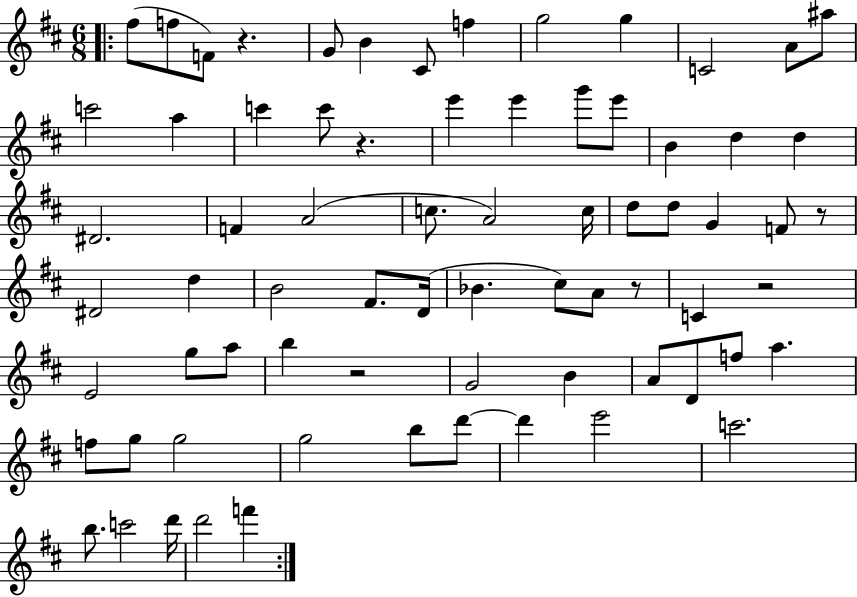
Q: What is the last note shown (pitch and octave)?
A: F6